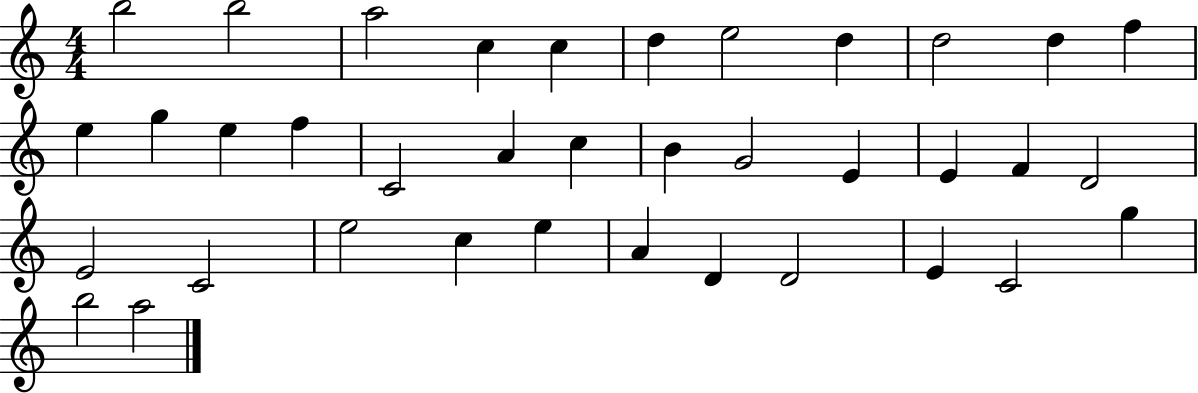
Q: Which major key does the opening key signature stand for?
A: C major